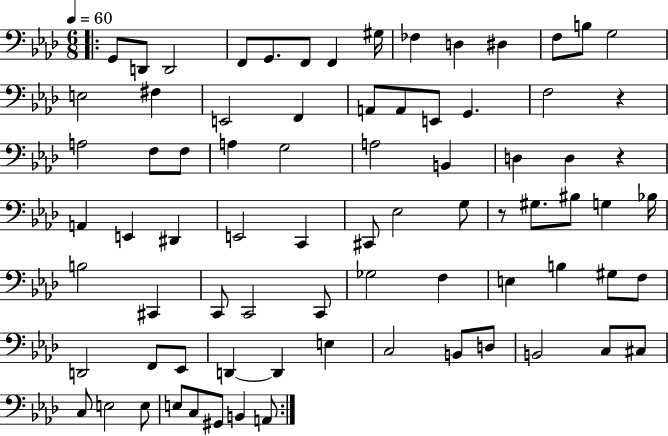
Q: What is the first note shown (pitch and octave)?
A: G2